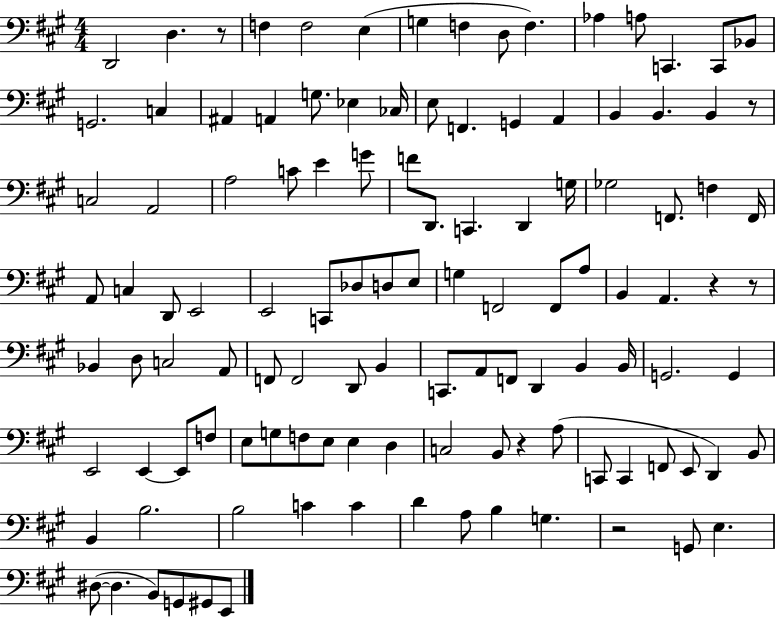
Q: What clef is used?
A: bass